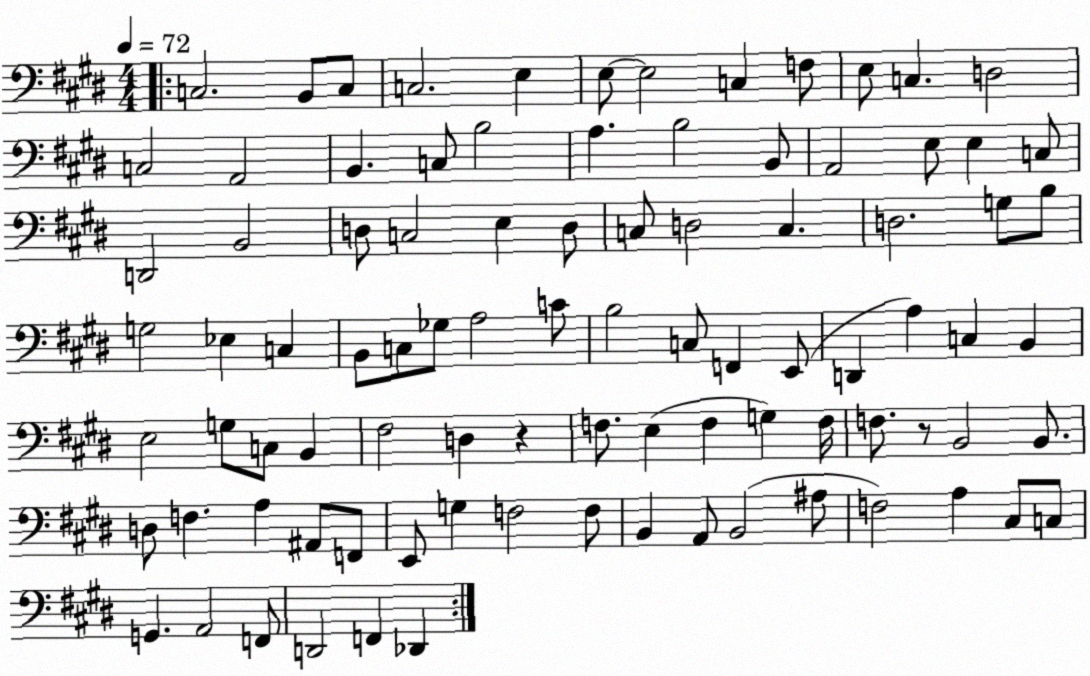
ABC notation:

X:1
T:
M:4/4
L:1/8
Q:1/4=72
K:E clef=bass
|: =C,6 B,, =C, | =C,6 E,2 | E,- E,4 =C,2 =F, | E, =C,3 =D,4 |
=C,4 A,,4 | B,,3 =C, B,4 | A,3 B,4 B,, | A,,4 E, E,2 =C, |
=D,,4 B,,4 | =D, =C,4 E,2 =D, | =C, =D,4 =C,3 | =D,6 =G, B, |
=G,4 _E,2 =C,2 | B,, =C, _G, A,4 =C | B,4 =C, =F,,2 (E,, | =D,,2 A,2) =C,2 B,,2 |
E,4 =G, =C, B,,2 | F,4 =D,2 z2 | =F,3/2 (E,2 =F,2 =G,2) =F,/2 | =F,3/2 z B,,4 B,,3/2 |
=D, =F,3 A,2 ^A,, =F,, | E,, =G,2 =F,4 =F, | B,,2 A,, (B,,4 ^A, | =F,4) A,2 C, =C, |
=G,,3 A,,4 =F,, | =D,,4 =F,,2 _D,,2 :|